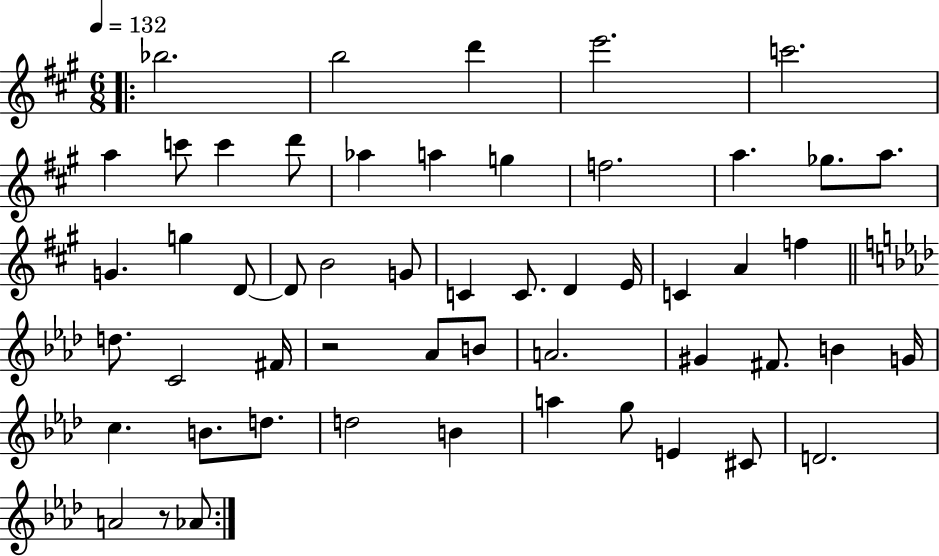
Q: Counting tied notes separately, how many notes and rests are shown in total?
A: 53